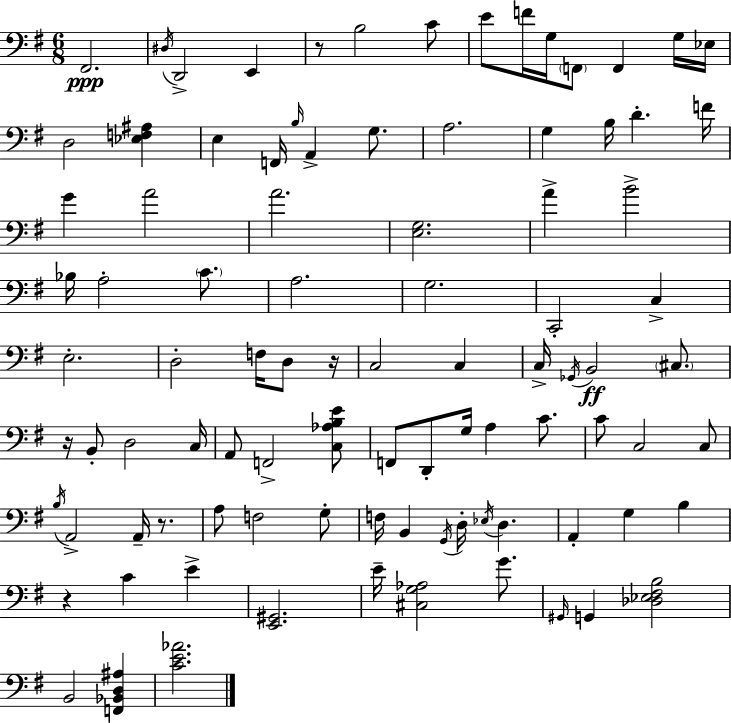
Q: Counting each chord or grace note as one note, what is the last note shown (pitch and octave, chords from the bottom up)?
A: [C4,E4,Ab4]